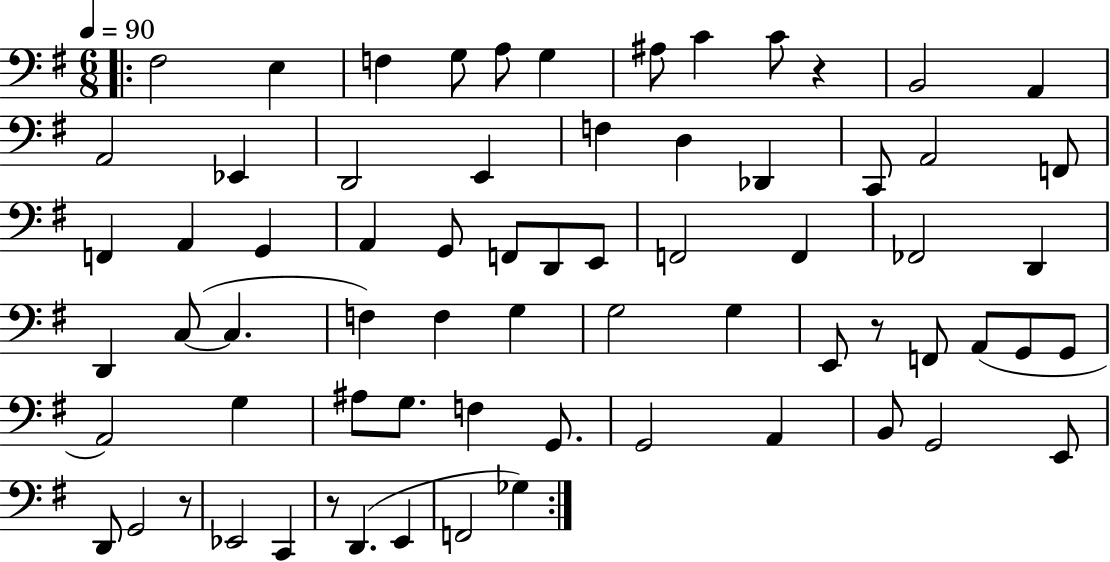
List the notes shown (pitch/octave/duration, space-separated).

F#3/h E3/q F3/q G3/e A3/e G3/q A#3/e C4/q C4/e R/q B2/h A2/q A2/h Eb2/q D2/h E2/q F3/q D3/q Db2/q C2/e A2/h F2/e F2/q A2/q G2/q A2/q G2/e F2/e D2/e E2/e F2/h F2/q Fb2/h D2/q D2/q C3/e C3/q. F3/q F3/q G3/q G3/h G3/q E2/e R/e F2/e A2/e G2/e G2/e A2/h G3/q A#3/e G3/e. F3/q G2/e. G2/h A2/q B2/e G2/h E2/e D2/e G2/h R/e Eb2/h C2/q R/e D2/q. E2/q F2/h Gb3/q